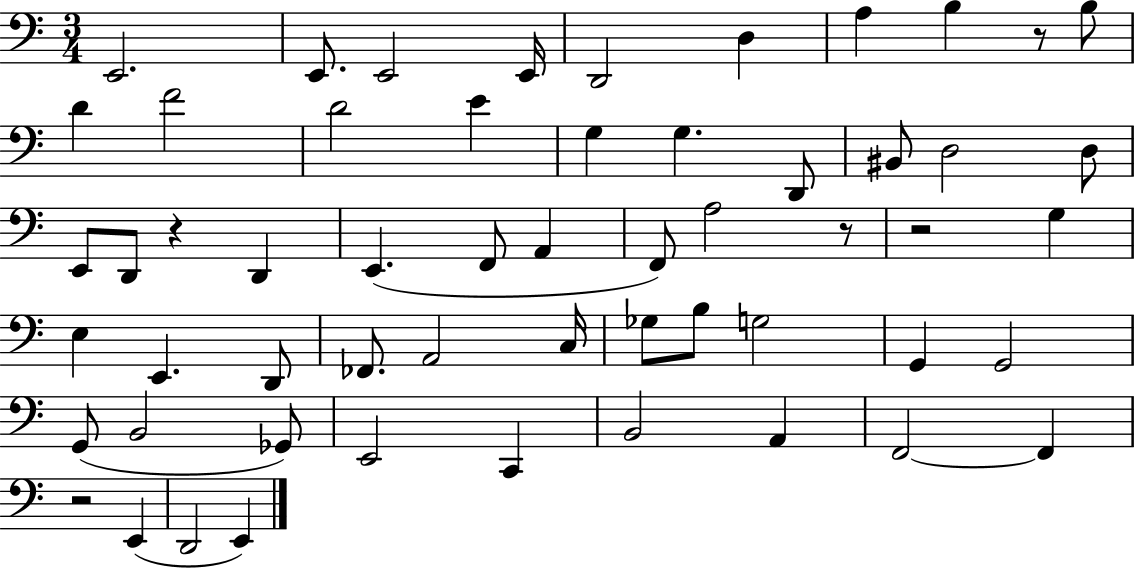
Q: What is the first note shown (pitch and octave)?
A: E2